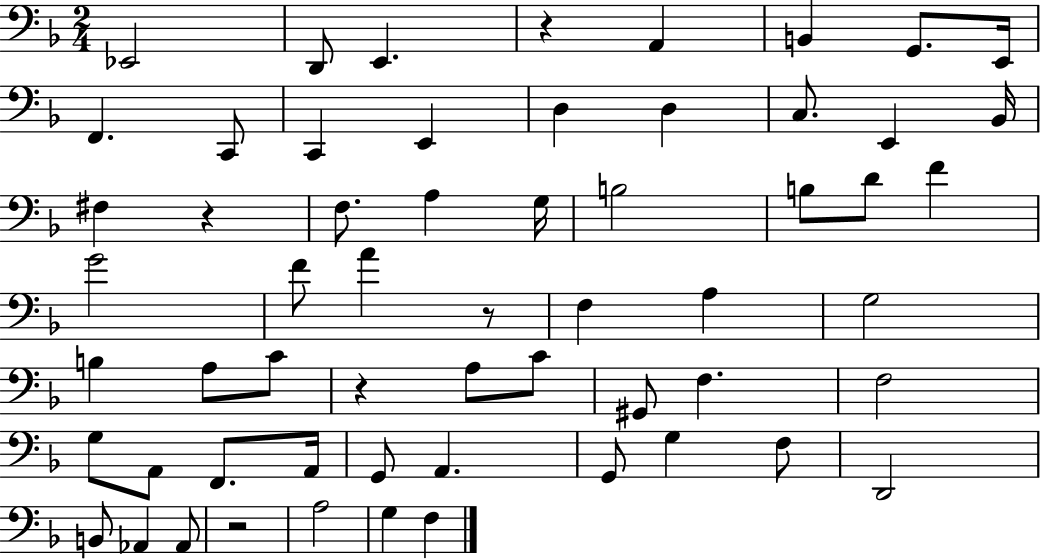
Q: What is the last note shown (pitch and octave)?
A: F3